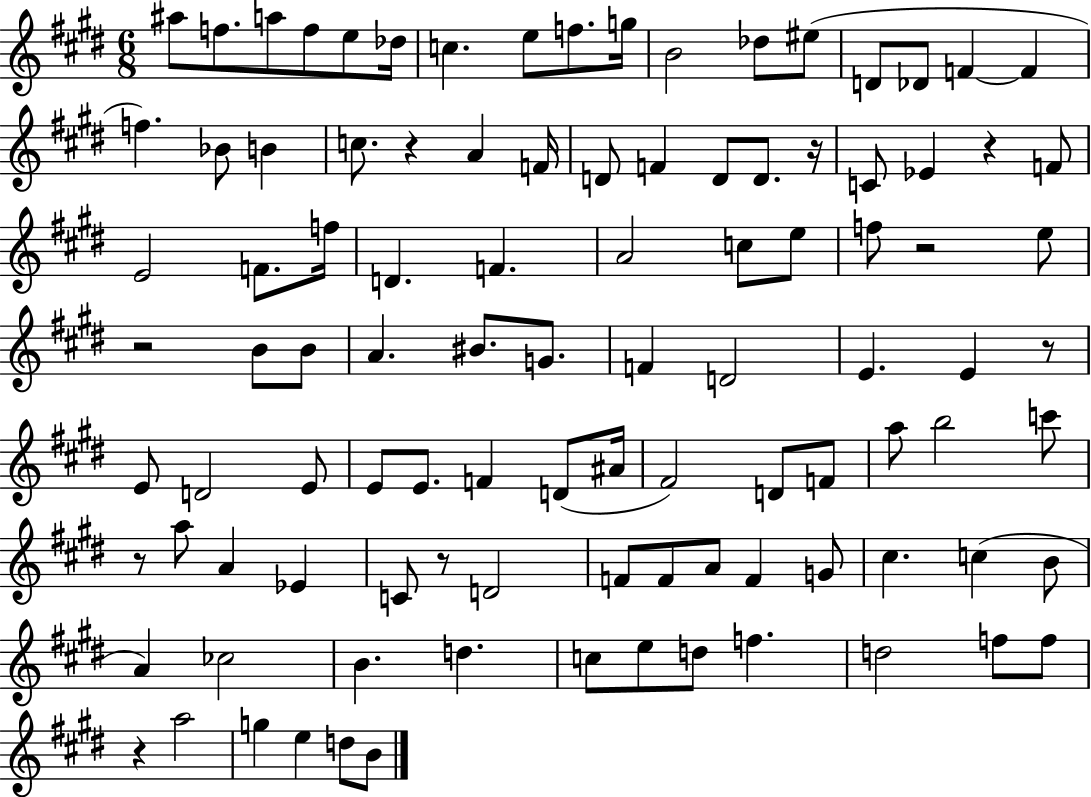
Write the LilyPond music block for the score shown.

{
  \clef treble
  \numericTimeSignature
  \time 6/8
  \key e \major
  ais''8 f''8. a''8 f''8 e''8 des''16 | c''4. e''8 f''8. g''16 | b'2 des''8 eis''8( | d'8 des'8 f'4~ f'4 | \break f''4.) bes'8 b'4 | c''8. r4 a'4 f'16 | d'8 f'4 d'8 d'8. r16 | c'8 ees'4 r4 f'8 | \break e'2 f'8. f''16 | d'4. f'4. | a'2 c''8 e''8 | f''8 r2 e''8 | \break r2 b'8 b'8 | a'4. bis'8. g'8. | f'4 d'2 | e'4. e'4 r8 | \break e'8 d'2 e'8 | e'8 e'8. f'4 d'8( ais'16 | fis'2) d'8 f'8 | a''8 b''2 c'''8 | \break r8 a''8 a'4 ees'4 | c'8 r8 d'2 | f'8 f'8 a'8 f'4 g'8 | cis''4. c''4( b'8 | \break a'4) ces''2 | b'4. d''4. | c''8 e''8 d''8 f''4. | d''2 f''8 f''8 | \break r4 a''2 | g''4 e''4 d''8 b'8 | \bar "|."
}